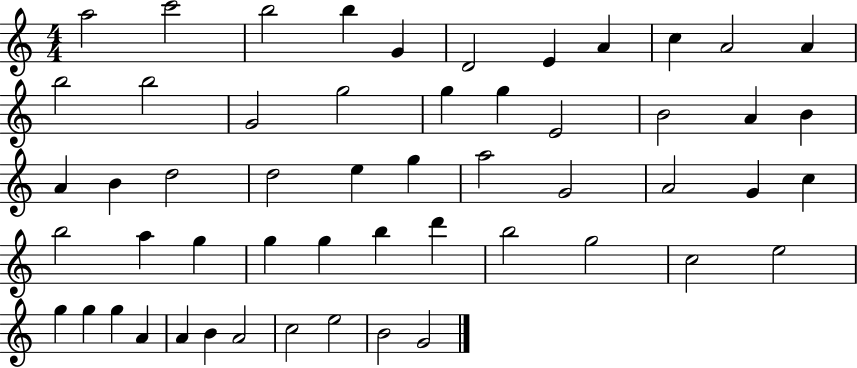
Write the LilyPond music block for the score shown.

{
  \clef treble
  \numericTimeSignature
  \time 4/4
  \key c \major
  a''2 c'''2 | b''2 b''4 g'4 | d'2 e'4 a'4 | c''4 a'2 a'4 | \break b''2 b''2 | g'2 g''2 | g''4 g''4 e'2 | b'2 a'4 b'4 | \break a'4 b'4 d''2 | d''2 e''4 g''4 | a''2 g'2 | a'2 g'4 c''4 | \break b''2 a''4 g''4 | g''4 g''4 b''4 d'''4 | b''2 g''2 | c''2 e''2 | \break g''4 g''4 g''4 a'4 | a'4 b'4 a'2 | c''2 e''2 | b'2 g'2 | \break \bar "|."
}